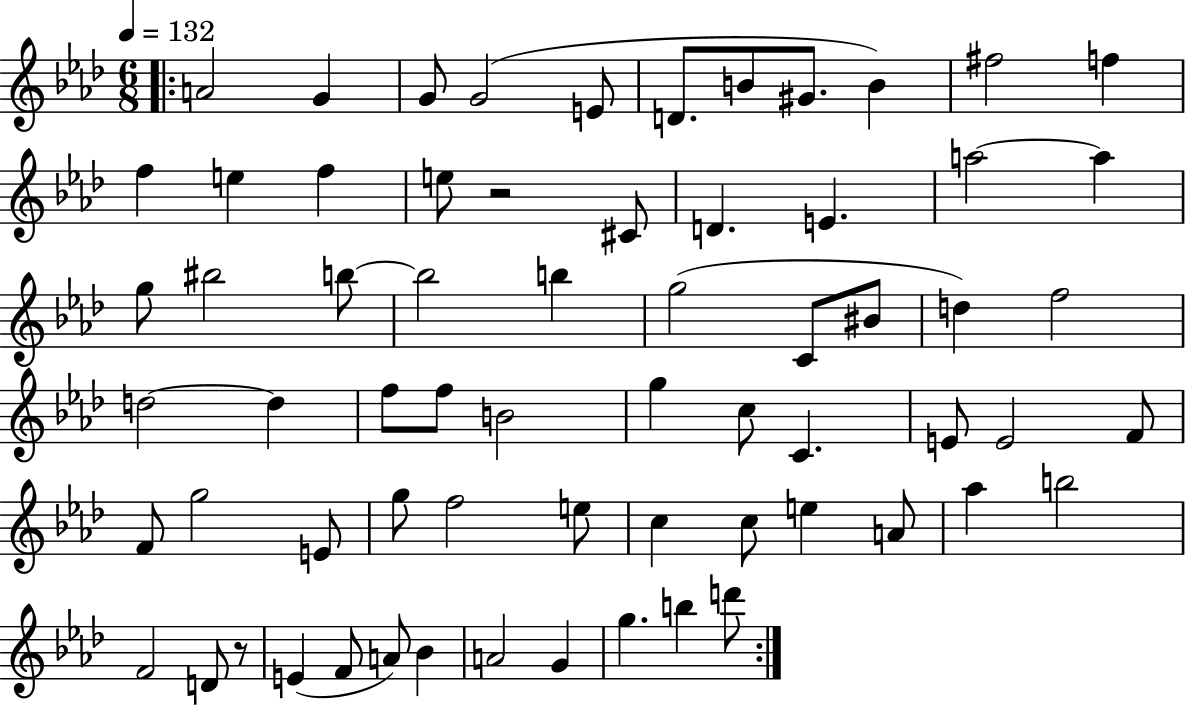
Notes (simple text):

A4/h G4/q G4/e G4/h E4/e D4/e. B4/e G#4/e. B4/q F#5/h F5/q F5/q E5/q F5/q E5/e R/h C#4/e D4/q. E4/q. A5/h A5/q G5/e B#5/h B5/e B5/h B5/q G5/h C4/e B#4/e D5/q F5/h D5/h D5/q F5/e F5/e B4/h G5/q C5/e C4/q. E4/e E4/h F4/e F4/e G5/h E4/e G5/e F5/h E5/e C5/q C5/e E5/q A4/e Ab5/q B5/h F4/h D4/e R/e E4/q F4/e A4/e Bb4/q A4/h G4/q G5/q. B5/q D6/e